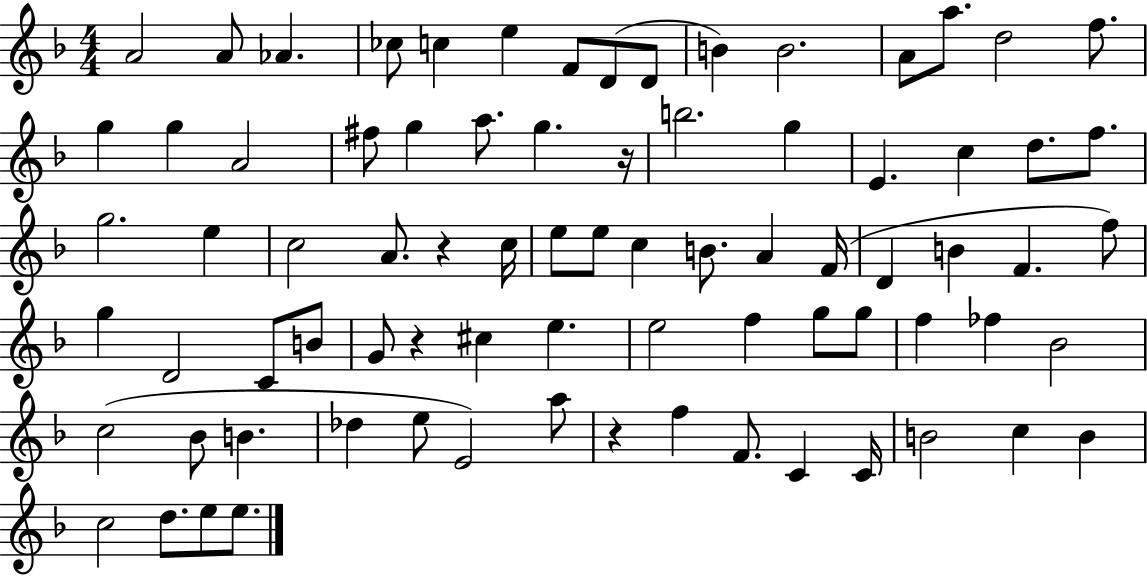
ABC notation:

X:1
T:
M:4/4
L:1/8
K:F
A4 A _A3 | _c =c2 e2 F (D D | =B2) =B6 | A a3/2 d4 f3/2 |
g2 g2 A4 | ^f g2 a3/2 g3 z/2 | =b6 g2 | E3 c2 d3/2 f3/2 |
g6 e2 | c4 A3/2 z2 c/2 | e e c2 =B3/2 A2 (F/2 | D2 =B2 F3 f) |
g2 D4 C =B | G z2 ^c2 e3 | e4 f2 g g | f2 _f2 B4 |
(c4 B =B3 | _d2 e E4) a | z2 f2 F3/2 C2 C/2 | =B4 c2 =B2 |
c4 d3/2 e e3/2 |]